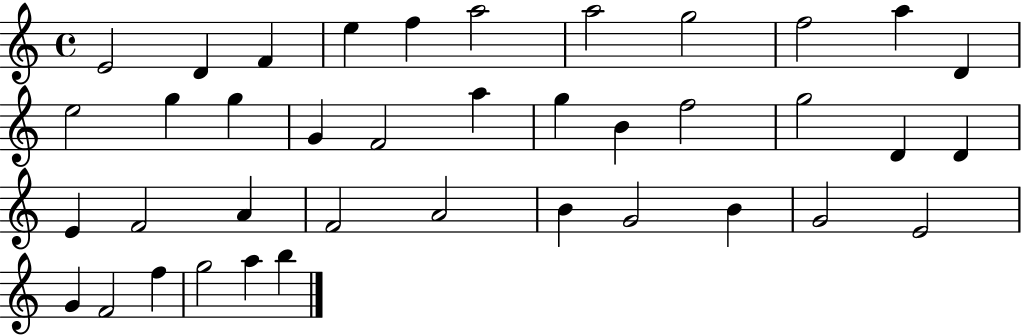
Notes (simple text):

E4/h D4/q F4/q E5/q F5/q A5/h A5/h G5/h F5/h A5/q D4/q E5/h G5/q G5/q G4/q F4/h A5/q G5/q B4/q F5/h G5/h D4/q D4/q E4/q F4/h A4/q F4/h A4/h B4/q G4/h B4/q G4/h E4/h G4/q F4/h F5/q G5/h A5/q B5/q